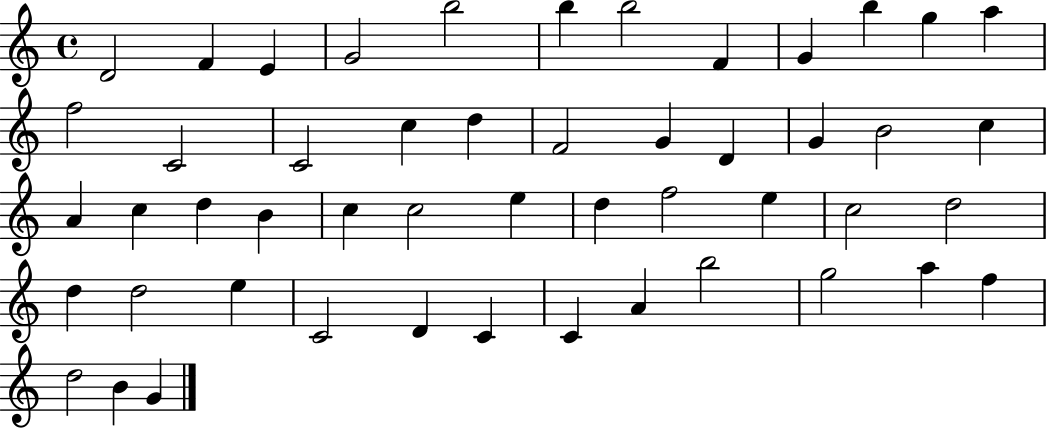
{
  \clef treble
  \time 4/4
  \defaultTimeSignature
  \key c \major
  d'2 f'4 e'4 | g'2 b''2 | b''4 b''2 f'4 | g'4 b''4 g''4 a''4 | \break f''2 c'2 | c'2 c''4 d''4 | f'2 g'4 d'4 | g'4 b'2 c''4 | \break a'4 c''4 d''4 b'4 | c''4 c''2 e''4 | d''4 f''2 e''4 | c''2 d''2 | \break d''4 d''2 e''4 | c'2 d'4 c'4 | c'4 a'4 b''2 | g''2 a''4 f''4 | \break d''2 b'4 g'4 | \bar "|."
}